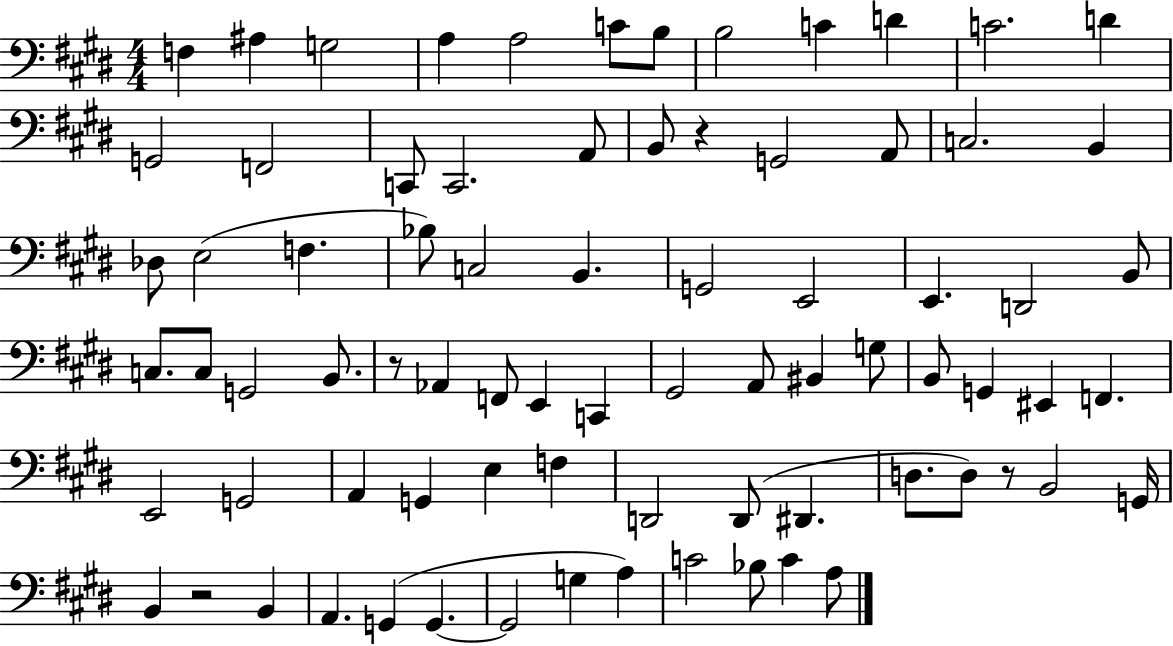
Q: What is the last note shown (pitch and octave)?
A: A3